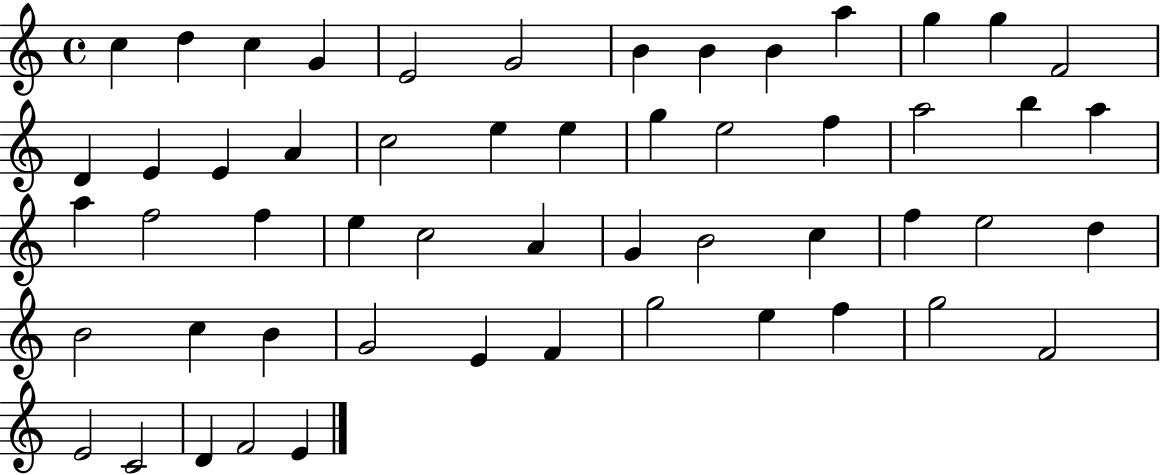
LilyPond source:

{
  \clef treble
  \time 4/4
  \defaultTimeSignature
  \key c \major
  c''4 d''4 c''4 g'4 | e'2 g'2 | b'4 b'4 b'4 a''4 | g''4 g''4 f'2 | \break d'4 e'4 e'4 a'4 | c''2 e''4 e''4 | g''4 e''2 f''4 | a''2 b''4 a''4 | \break a''4 f''2 f''4 | e''4 c''2 a'4 | g'4 b'2 c''4 | f''4 e''2 d''4 | \break b'2 c''4 b'4 | g'2 e'4 f'4 | g''2 e''4 f''4 | g''2 f'2 | \break e'2 c'2 | d'4 f'2 e'4 | \bar "|."
}